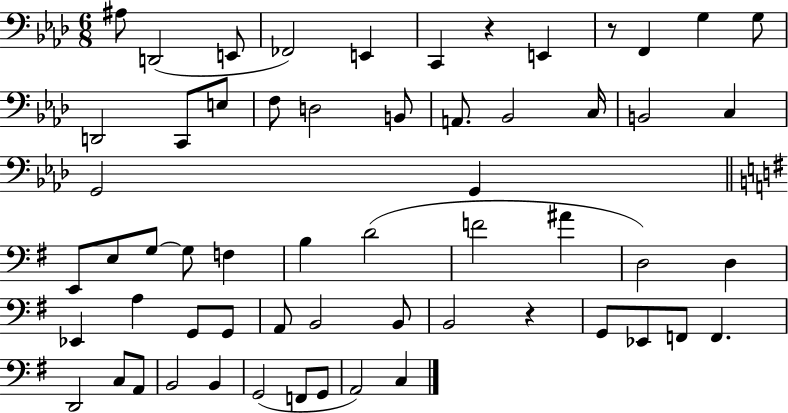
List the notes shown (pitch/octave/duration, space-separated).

A#3/e D2/h E2/e Fb2/h E2/q C2/q R/q E2/q R/e F2/q G3/q G3/e D2/h C2/e E3/e F3/e D3/h B2/e A2/e. Bb2/h C3/s B2/h C3/q G2/h G2/q E2/e E3/e G3/e G3/e F3/q B3/q D4/h F4/h A#4/q D3/h D3/q Eb2/q A3/q G2/e G2/e A2/e B2/h B2/e B2/h R/q G2/e Eb2/e F2/e F2/q. D2/h C3/e A2/e B2/h B2/q G2/h F2/e G2/e A2/h C3/q